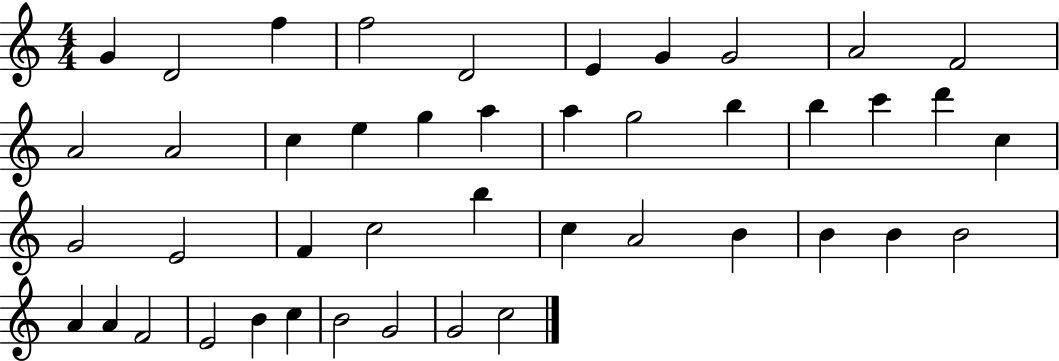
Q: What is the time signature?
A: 4/4